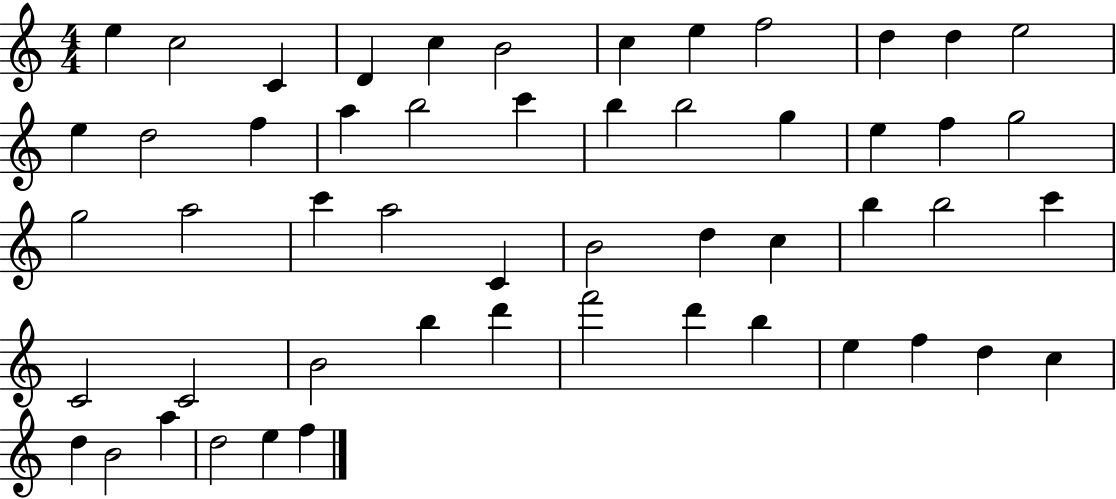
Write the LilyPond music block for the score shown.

{
  \clef treble
  \numericTimeSignature
  \time 4/4
  \key c \major
  e''4 c''2 c'4 | d'4 c''4 b'2 | c''4 e''4 f''2 | d''4 d''4 e''2 | \break e''4 d''2 f''4 | a''4 b''2 c'''4 | b''4 b''2 g''4 | e''4 f''4 g''2 | \break g''2 a''2 | c'''4 a''2 c'4 | b'2 d''4 c''4 | b''4 b''2 c'''4 | \break c'2 c'2 | b'2 b''4 d'''4 | f'''2 d'''4 b''4 | e''4 f''4 d''4 c''4 | \break d''4 b'2 a''4 | d''2 e''4 f''4 | \bar "|."
}